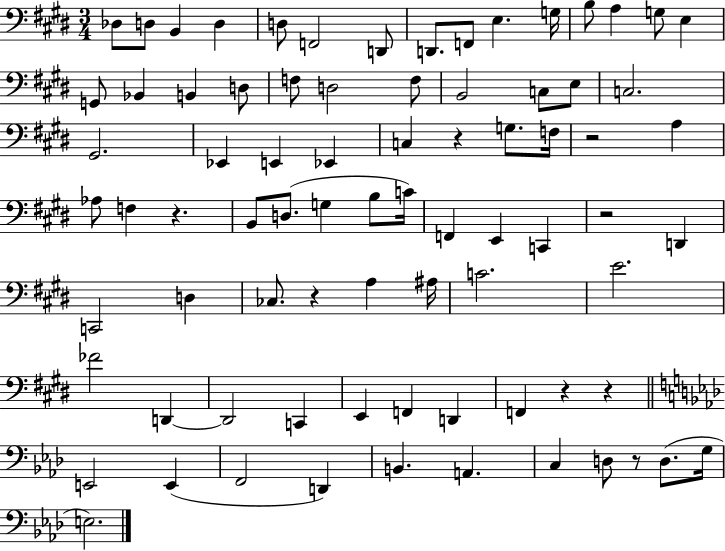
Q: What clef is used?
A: bass